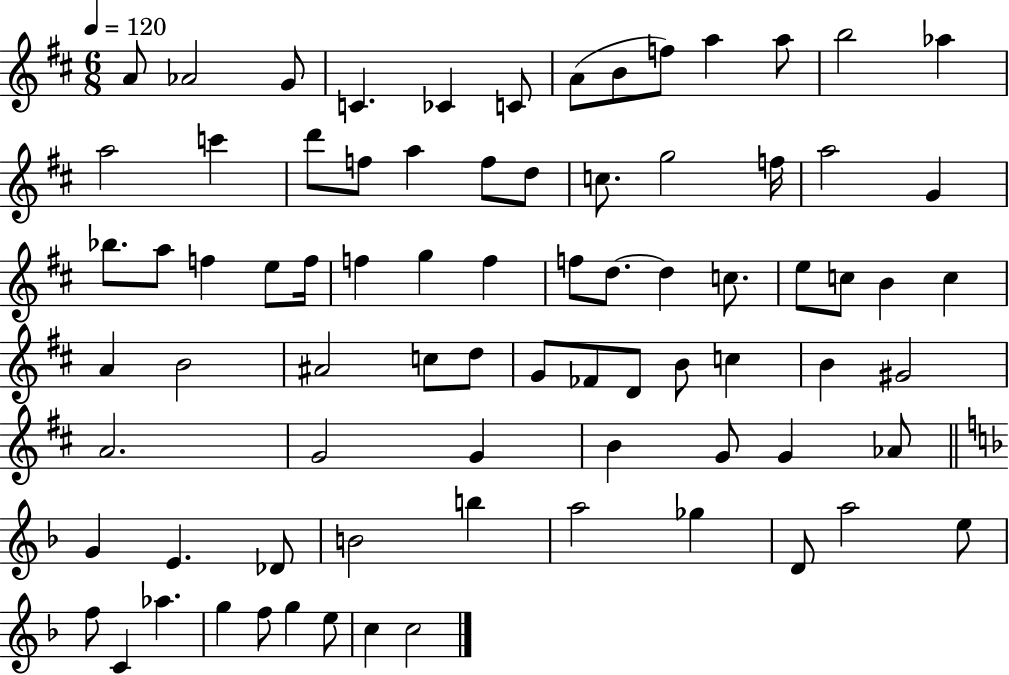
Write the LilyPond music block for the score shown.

{
  \clef treble
  \numericTimeSignature
  \time 6/8
  \key d \major
  \tempo 4 = 120
  a'8 aes'2 g'8 | c'4. ces'4 c'8 | a'8( b'8 f''8) a''4 a''8 | b''2 aes''4 | \break a''2 c'''4 | d'''8 f''8 a''4 f''8 d''8 | c''8. g''2 f''16 | a''2 g'4 | \break bes''8. a''8 f''4 e''8 f''16 | f''4 g''4 f''4 | f''8 d''8.~ d''4 c''8. | e''8 c''8 b'4 c''4 | \break a'4 b'2 | ais'2 c''8 d''8 | g'8 fes'8 d'8 b'8 c''4 | b'4 gis'2 | \break a'2. | g'2 g'4 | b'4 g'8 g'4 aes'8 | \bar "||" \break \key f \major g'4 e'4. des'8 | b'2 b''4 | a''2 ges''4 | d'8 a''2 e''8 | \break f''8 c'4 aes''4. | g''4 f''8 g''4 e''8 | c''4 c''2 | \bar "|."
}